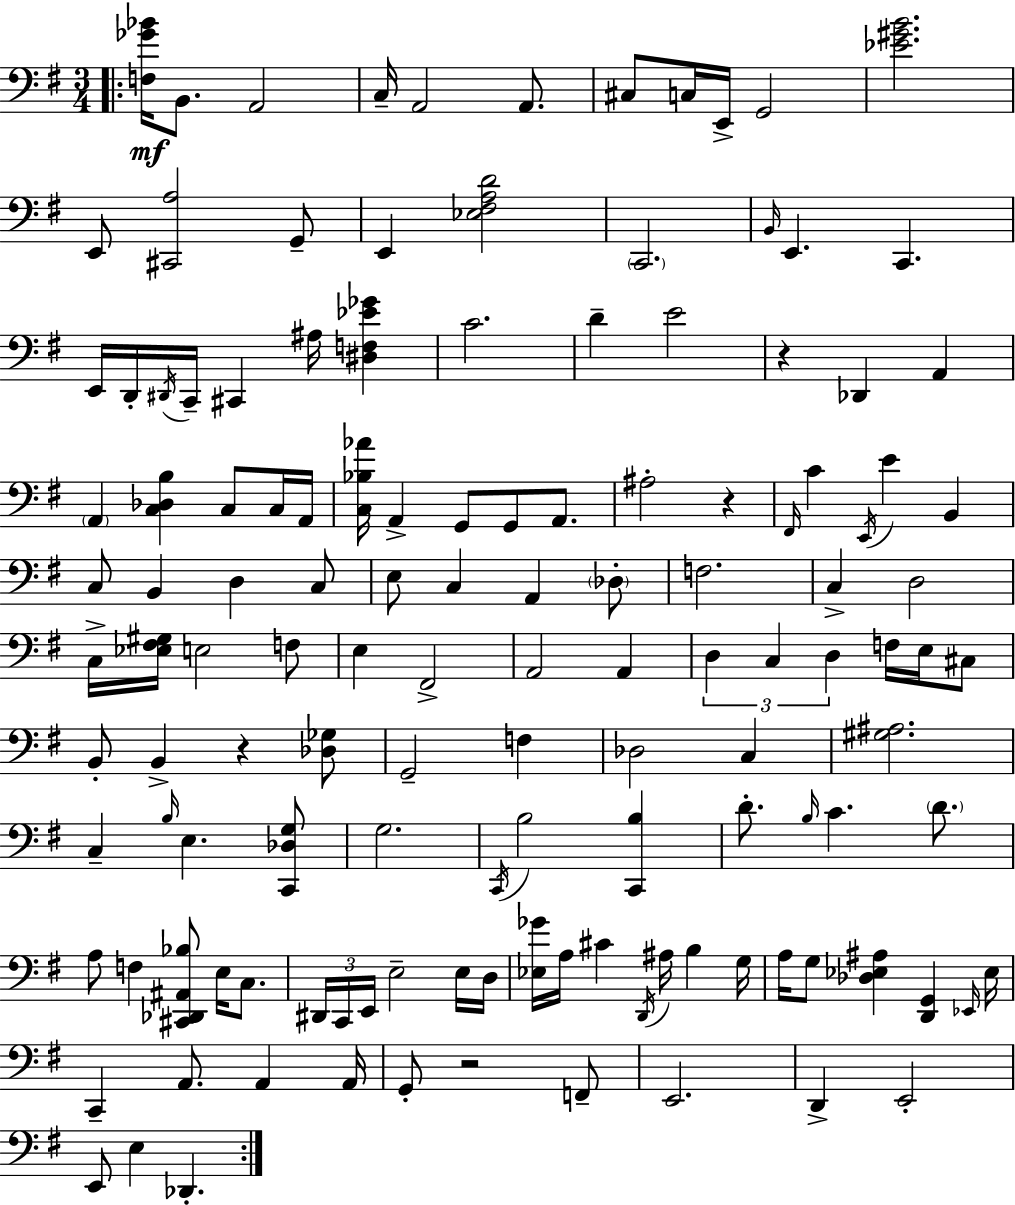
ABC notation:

X:1
T:
M:3/4
L:1/8
K:Em clef=bass
|: !mf![=F,_G_B]/2 =B,,3/2 A,,4 | !tenuto!C,/2 A,,4 A,,3/2 | ^C, =C,/2 !accent!E,,/2 G,,4 | [_E^GB]6 |
E,, [^C,,A,]4 !tenuto!G,, | E,,2 [_E,F,A,D]4 | C,,6 | {B,,/2} E,,3 C,,3 |
E,,/2 .D,,/2 {/^D,,/2} !tenuto!C,,/2 ^C,,2 ^A,/2 [^D,=F,_E_G]2 | C6 | !tenuto!D2 E4 | z2 _D,,2 A,,2 |
A,,2 [C,_D,B,]2 C, C,/2 A,,/2 | [C,_B,_A]/2 !accent!=A,,2 G,, G,, =A,,3/2 | .^A,4 z2 | {F,,/2} C2 {/E,,/2} E2 B,,2 |
C, B,,2 D,2 C, | E, C,2 A,,2 ._D, | =F,6 | !accent!C,2 D,4 |
!accent!C,/2 [_E,F,^G,]/2 =E,4 =F, | E,2 !accent!F,,4 | A,,4 A,,2 | (3D,2 C,2 D,2 =F,/2 E,/2 ^C, |
.B,, !accent!B,,2 z2 [_D,_G,] | !tenuto!G,,4 =F,2 | _D,4 C,2 | [^G,^A,]6 |
!tenuto!C,2 {B,/2} E,3 [C,,_D,G,] | G,6 | {/C,,/2} B,4 [C,,B,]2 | .D3/2 {B,/2} C3 D3/2 |
A, =F,2 [^C,,_D,,^A,,_B,] E,/2 =C,3/2 | (3^D,,/2 C,,/2 E,,/2 !tenuto!E,4 E,/2 =D,/2 | [_E,_G]/2 A,/2 ^C2 {/D,,/2} ^A,/2 B,2 =G,/2 | A,/2 G, [_D,_E,^A,]2 [=D,,G,,]2 {_E,,/2} _E,/2 |
!tenuto!C,,2 A,,3/2 A,,2 A,,/2 | .G,, z4 !tenuto!=F,, | E,,6 | !accent!D,,2 .E,,4 |
E,, E,2 ._D,,3 :|